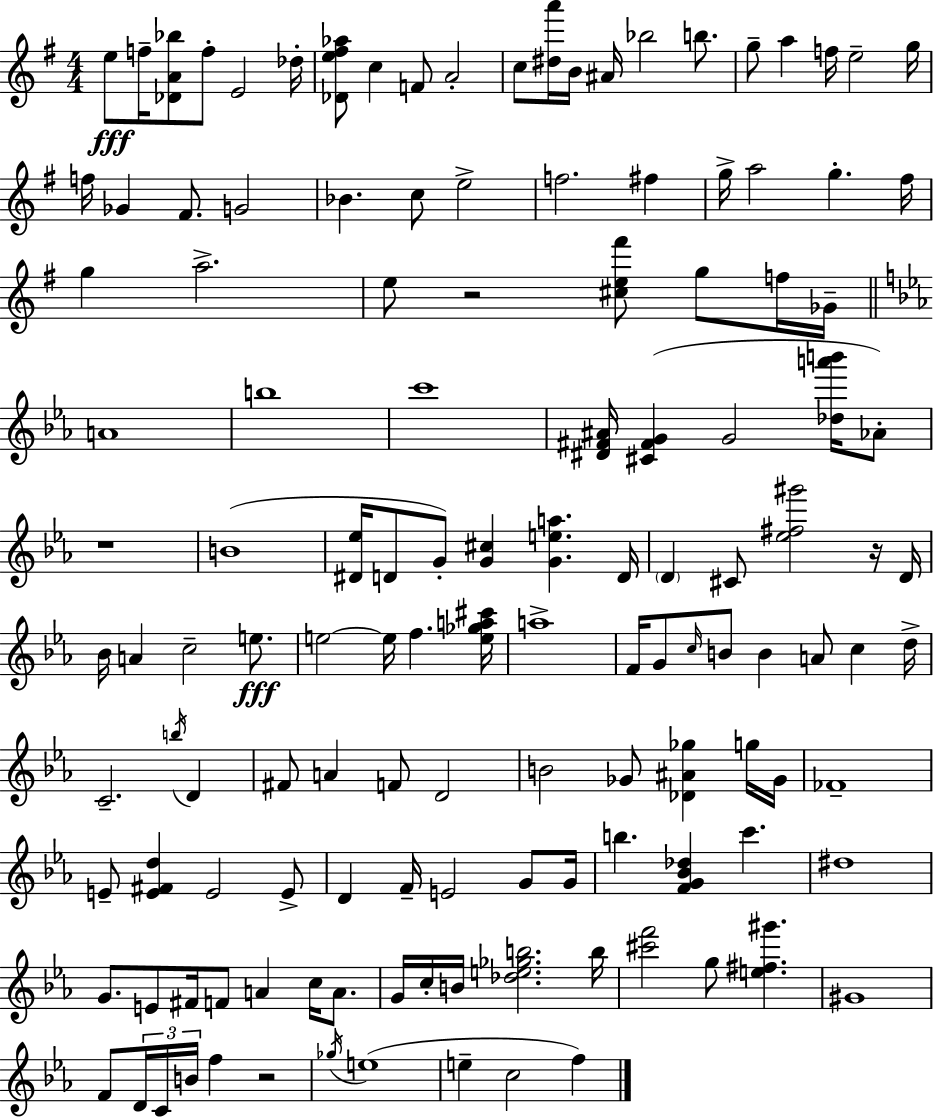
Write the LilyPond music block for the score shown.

{
  \clef treble
  \numericTimeSignature
  \time 4/4
  \key e \minor
  e''8\fff f''16-- <des' a' bes''>8 f''8-. e'2 des''16-. | <des' e'' fis'' aes''>8 c''4 f'8 a'2-. | c''8 <dis'' a'''>16 b'16 ais'16 bes''2 b''8. | g''8-- a''4 f''16 e''2-- g''16 | \break f''16 ges'4 fis'8. g'2 | bes'4. c''8 e''2-> | f''2. fis''4 | g''16-> a''2 g''4.-. fis''16 | \break g''4 a''2.-> | e''8 r2 <cis'' e'' fis'''>8 g''8 f''16 ges'16-- | \bar "||" \break \key c \minor a'1 | b''1 | c'''1 | <dis' fis' ais'>16 <cis' fis' g'>4( g'2 <des'' a''' b'''>16 aes'8-.) | \break r1 | b'1( | <dis' ees''>16 d'8 g'8-.) <g' cis''>4 <g' e'' a''>4. d'16 | \parenthesize d'4 cis'8 <ees'' fis'' gis'''>2 r16 d'16 | \break bes'16 a'4 c''2-- e''8.\fff | e''2~ e''16 f''4. <e'' ges'' a'' cis'''>16 | a''1-> | f'16 g'8 \grace { c''16 } b'8 b'4 a'8 c''4 d''16-> | \break c'2.-- \acciaccatura { b''16 } d'4 | fis'8 a'4 f'8 d'2 | b'2 ges'8 <des' ais' ges''>4 g''16 ges'16 | fes'1-- | \break e'8-- <e' fis' d''>4 e'2 e'8-> | d'4 f'16-- e'2 g'8 g'16 | b''4. <f' g' bes' des''>4 c'''4. | dis''1 | \break g'8. e'8 fis'16 f'8 a'4 c''16 a'8. | g'16 c''16-. b'16 <des'' e'' ges'' b''>2. b''16 | <cis''' f'''>2 g''8 <e'' fis'' gis'''>4. | gis'1 | \break f'8 \tuplet 3/2 { d'16 c'16 b'16 } f''4 r2 | \acciaccatura { ges''16 }( e''1 | e''4-- c''2 f''4) | \bar "|."
}